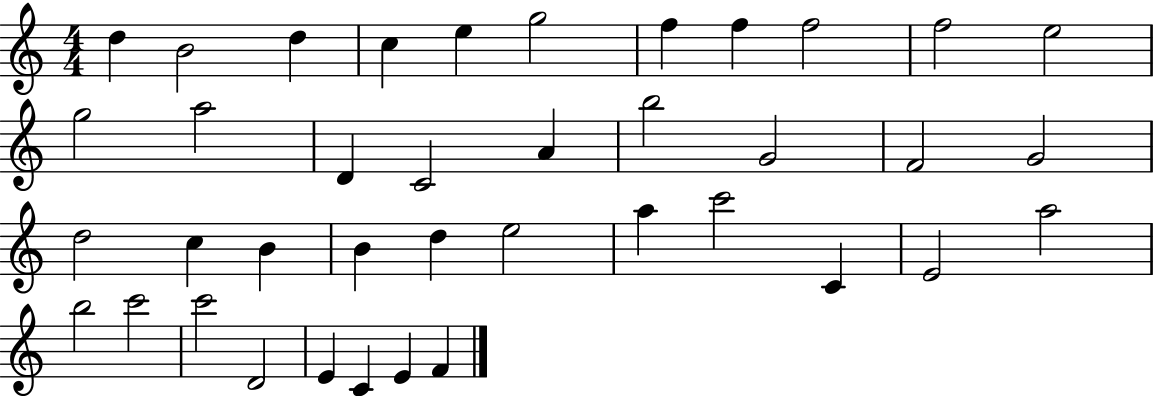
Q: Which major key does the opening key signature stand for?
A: C major